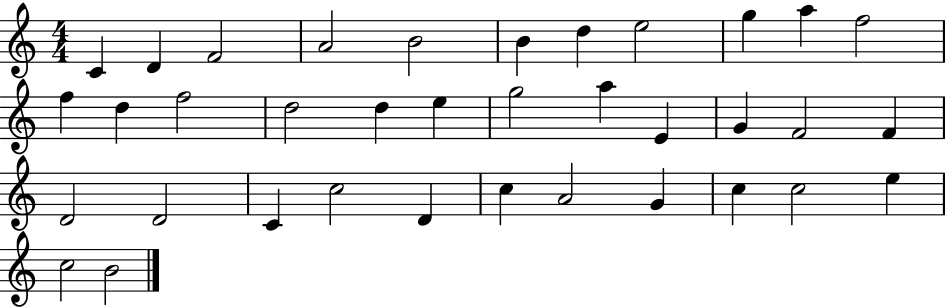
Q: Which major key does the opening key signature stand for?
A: C major